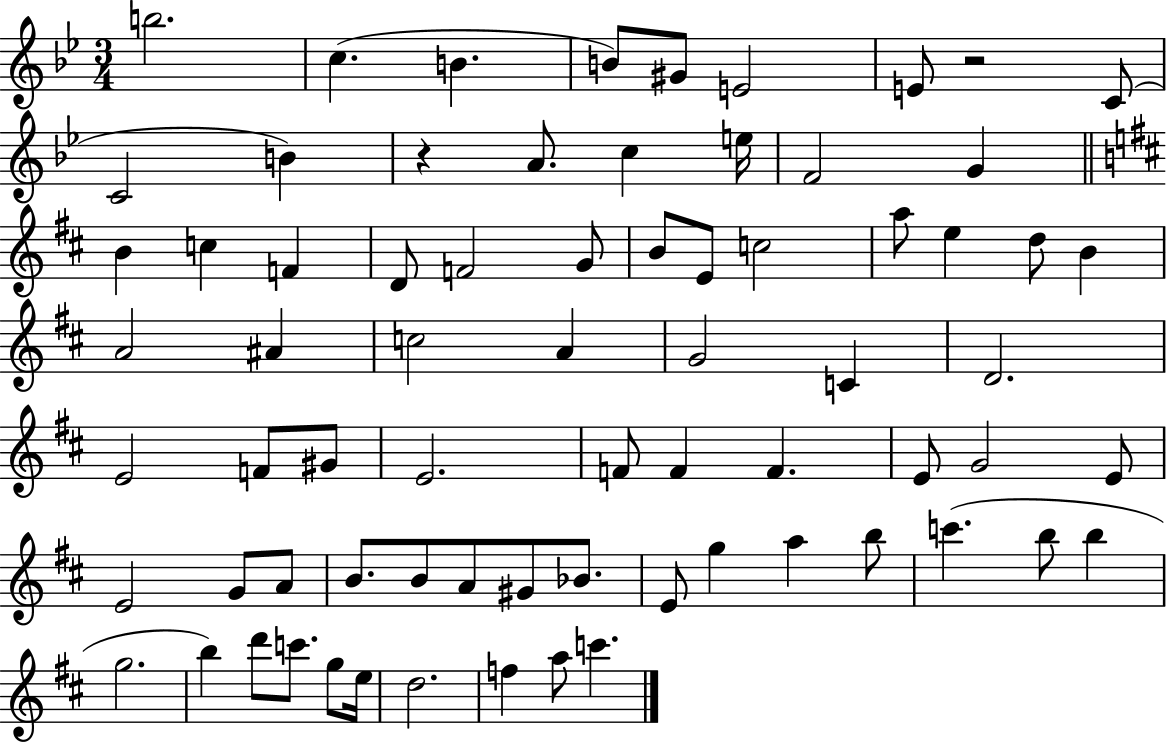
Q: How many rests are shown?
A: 2